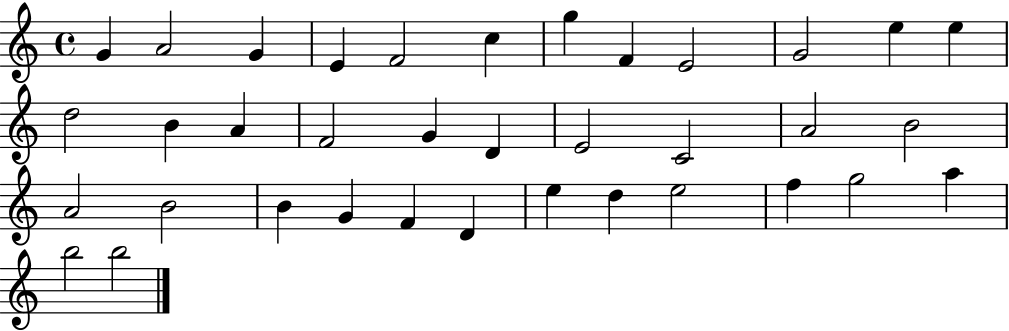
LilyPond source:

{
  \clef treble
  \time 4/4
  \defaultTimeSignature
  \key c \major
  g'4 a'2 g'4 | e'4 f'2 c''4 | g''4 f'4 e'2 | g'2 e''4 e''4 | \break d''2 b'4 a'4 | f'2 g'4 d'4 | e'2 c'2 | a'2 b'2 | \break a'2 b'2 | b'4 g'4 f'4 d'4 | e''4 d''4 e''2 | f''4 g''2 a''4 | \break b''2 b''2 | \bar "|."
}